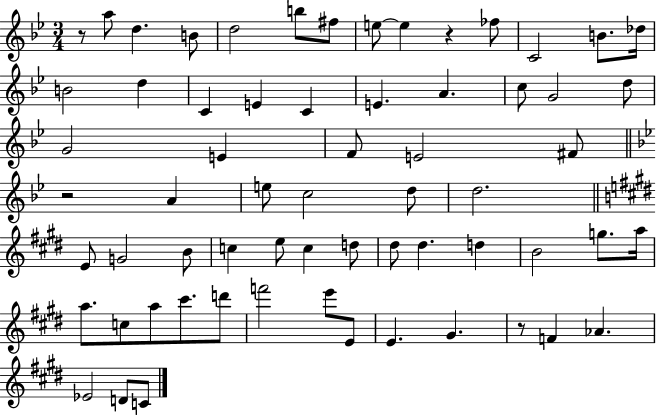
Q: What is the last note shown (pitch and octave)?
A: C4